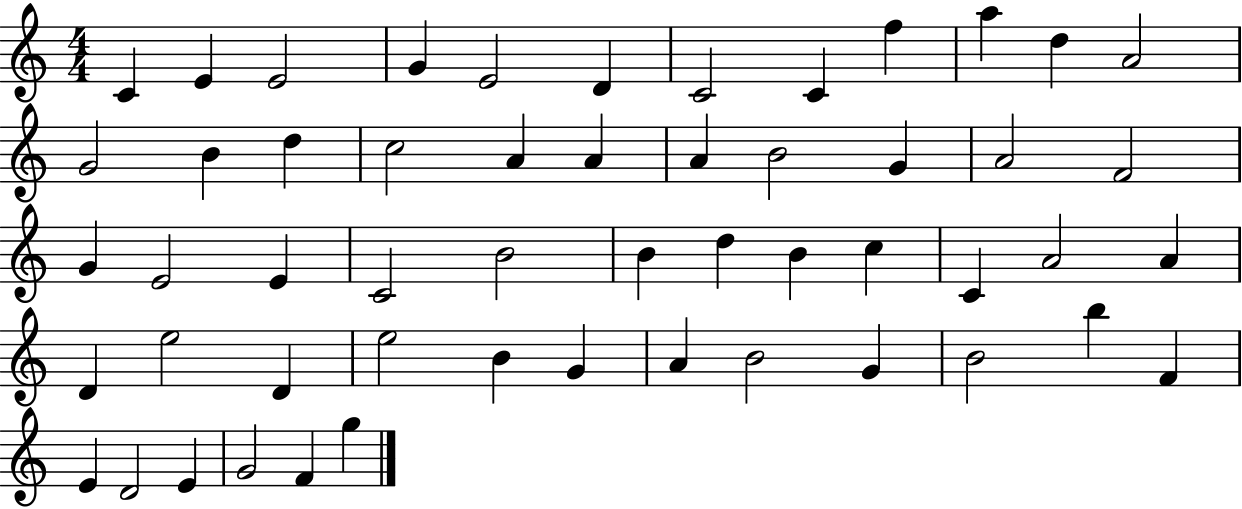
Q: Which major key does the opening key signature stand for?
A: C major